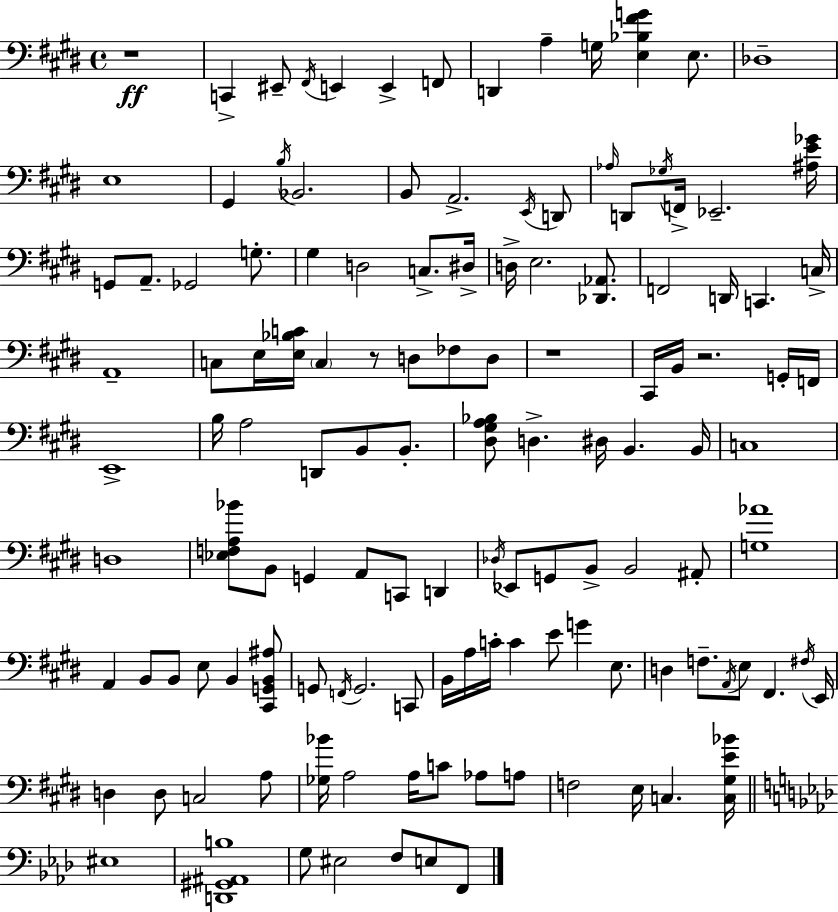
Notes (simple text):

R/w C2/q E#2/e {F#2/s} E2/q E2/q F2/e D2/q A3/q G3/s [E3,Bb3,F#4,G4]/q E3/e. Db3/w E3/w G#2/q {B3/s} Bb2/h. B2/e A2/h. {E2/s} D2/e {Ab3/s} D2/e {Gb3/s} F2/s Eb2/h. [A#3,E4,Gb4]/s G2/e A2/e. Gb2/h G3/e. G#3/q D3/h C3/e. D#3/s D3/s E3/h. [Db2,Ab2]/e. F2/h D2/s C2/q. C3/s A2/w C3/e E3/s [E3,Bb3,C4]/s C3/q R/e D3/e Fb3/e D3/e R/w C#2/s B2/s R/h. G2/s F2/s E2/w B3/s A3/h D2/e B2/e B2/e. [D#3,G#3,A3,Bb3]/e D3/q. D#3/s B2/q. B2/s C3/w D3/w [Eb3,F3,A3,Bb4]/e B2/e G2/q A2/e C2/e D2/q {Db3/s} Eb2/e G2/e B2/e B2/h A#2/e [G3,Ab4]/w A2/q B2/e B2/e E3/e B2/q [C#2,G2,B2,A#3]/e G2/e {F2/s} G2/h. C2/e B2/s A3/s C4/s C4/q E4/e G4/q E3/e. D3/q F3/e. {A2/s} E3/e F#2/q. {F#3/s} E2/s D3/q D3/e C3/h A3/e [Gb3,Bb4]/s A3/h A3/s C4/e Ab3/e A3/e F3/h E3/s C3/q. [C3,G#3,E4,Bb4]/s E#3/w [D2,G#2,A#2,B3]/w G3/e E#3/h F3/e E3/e F2/e